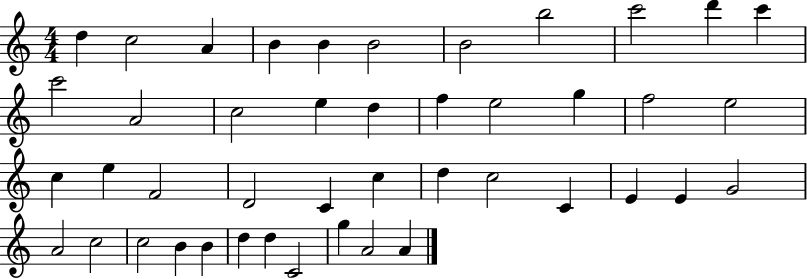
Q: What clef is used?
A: treble